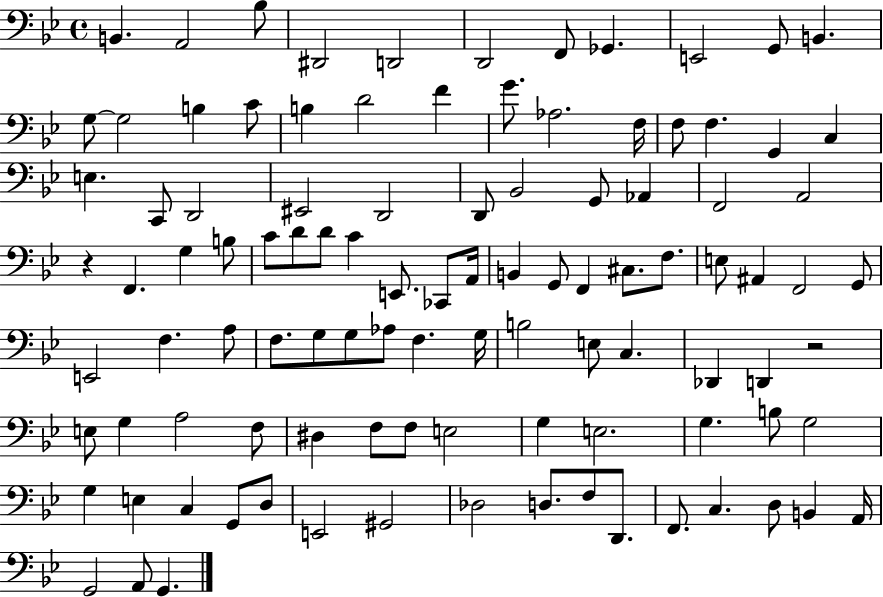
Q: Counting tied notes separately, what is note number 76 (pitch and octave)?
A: F3